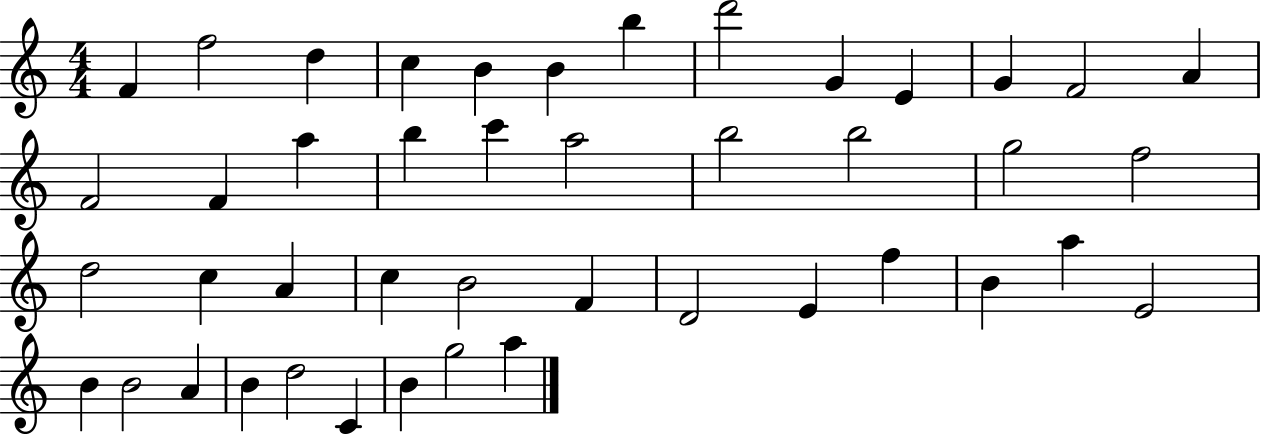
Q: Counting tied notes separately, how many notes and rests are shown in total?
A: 44